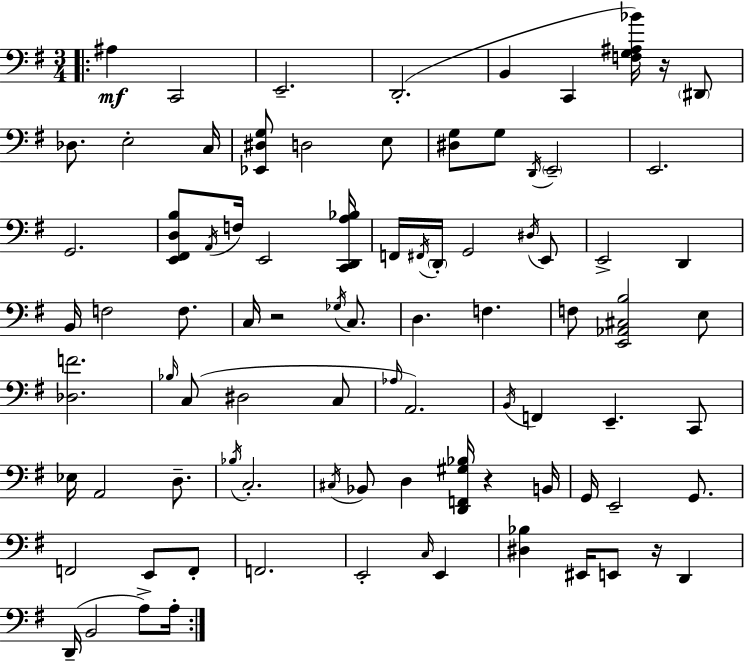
A#3/q C2/h E2/h. D2/h. B2/q C2/q [F3,G3,A#3,Bb4]/s R/s D#2/e Db3/e. E3/h C3/s [Eb2,D#3,G3]/e D3/h E3/e [D#3,G3]/e G3/e {D2/s} E2/h E2/h. G2/h. [E2,F#2,D3,B3]/e {A2/s} F3/s E2/h [C2,D2,A3,Bb3]/s F2/s {F#2/s} D2/s G2/h {D#3/s} E2/e E2/h D2/q B2/s F3/h F3/e. C3/s R/h {Gb3/s} C3/e. D3/q. F3/q. F3/e [E2,Ab2,C#3,B3]/h E3/e [Db3,F4]/h. {Bb3/s} C3/e D#3/h C3/e {Ab3/s} A2/h. {B2/s} F2/q E2/q. C2/e Eb3/s A2/h D3/e. {Bb3/s} C3/h. {C#3/s} Bb2/e D3/q [D2,F2,G#3,Bb3]/s R/q B2/s G2/s E2/h G2/e. F2/h E2/e F2/e F2/h. E2/h {C3/s} E2/q [D#3,Bb3]/q E#2/s E2/e R/s D2/q D2/s B2/h A3/e A3/s